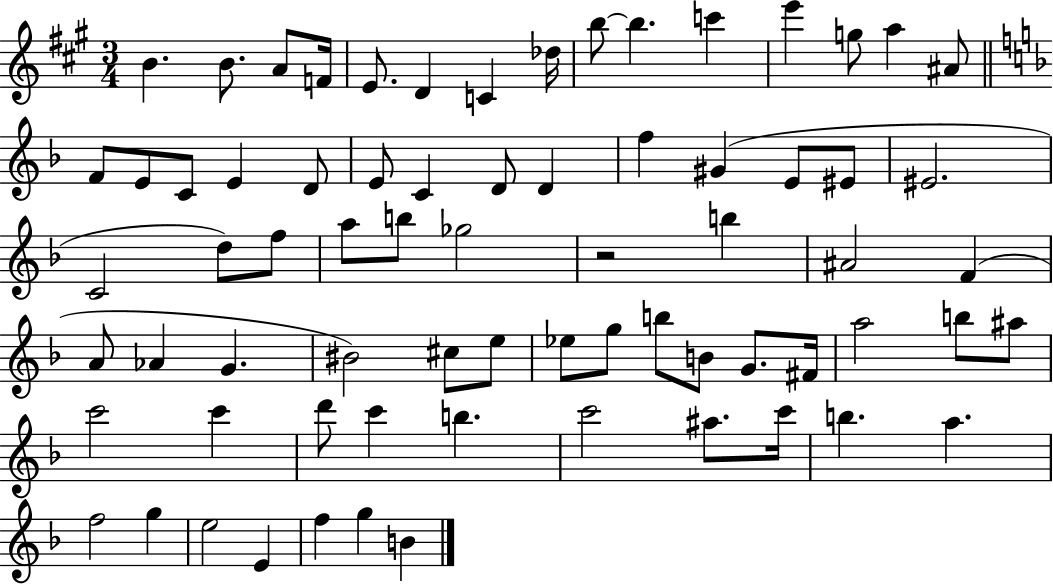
{
  \clef treble
  \numericTimeSignature
  \time 3/4
  \key a \major
  b'4. b'8. a'8 f'16 | e'8. d'4 c'4 des''16 | b''8~ b''4. c'''4 | e'''4 g''8 a''4 ais'8 | \break \bar "||" \break \key d \minor f'8 e'8 c'8 e'4 d'8 | e'8 c'4 d'8 d'4 | f''4 gis'4( e'8 eis'8 | eis'2. | \break c'2 d''8) f''8 | a''8 b''8 ges''2 | r2 b''4 | ais'2 f'4( | \break a'8 aes'4 g'4. | bis'2) cis''8 e''8 | ees''8 g''8 b''8 b'8 g'8. fis'16 | a''2 b''8 ais''8 | \break c'''2 c'''4 | d'''8 c'''4 b''4. | c'''2 ais''8. c'''16 | b''4. a''4. | \break f''2 g''4 | e''2 e'4 | f''4 g''4 b'4 | \bar "|."
}